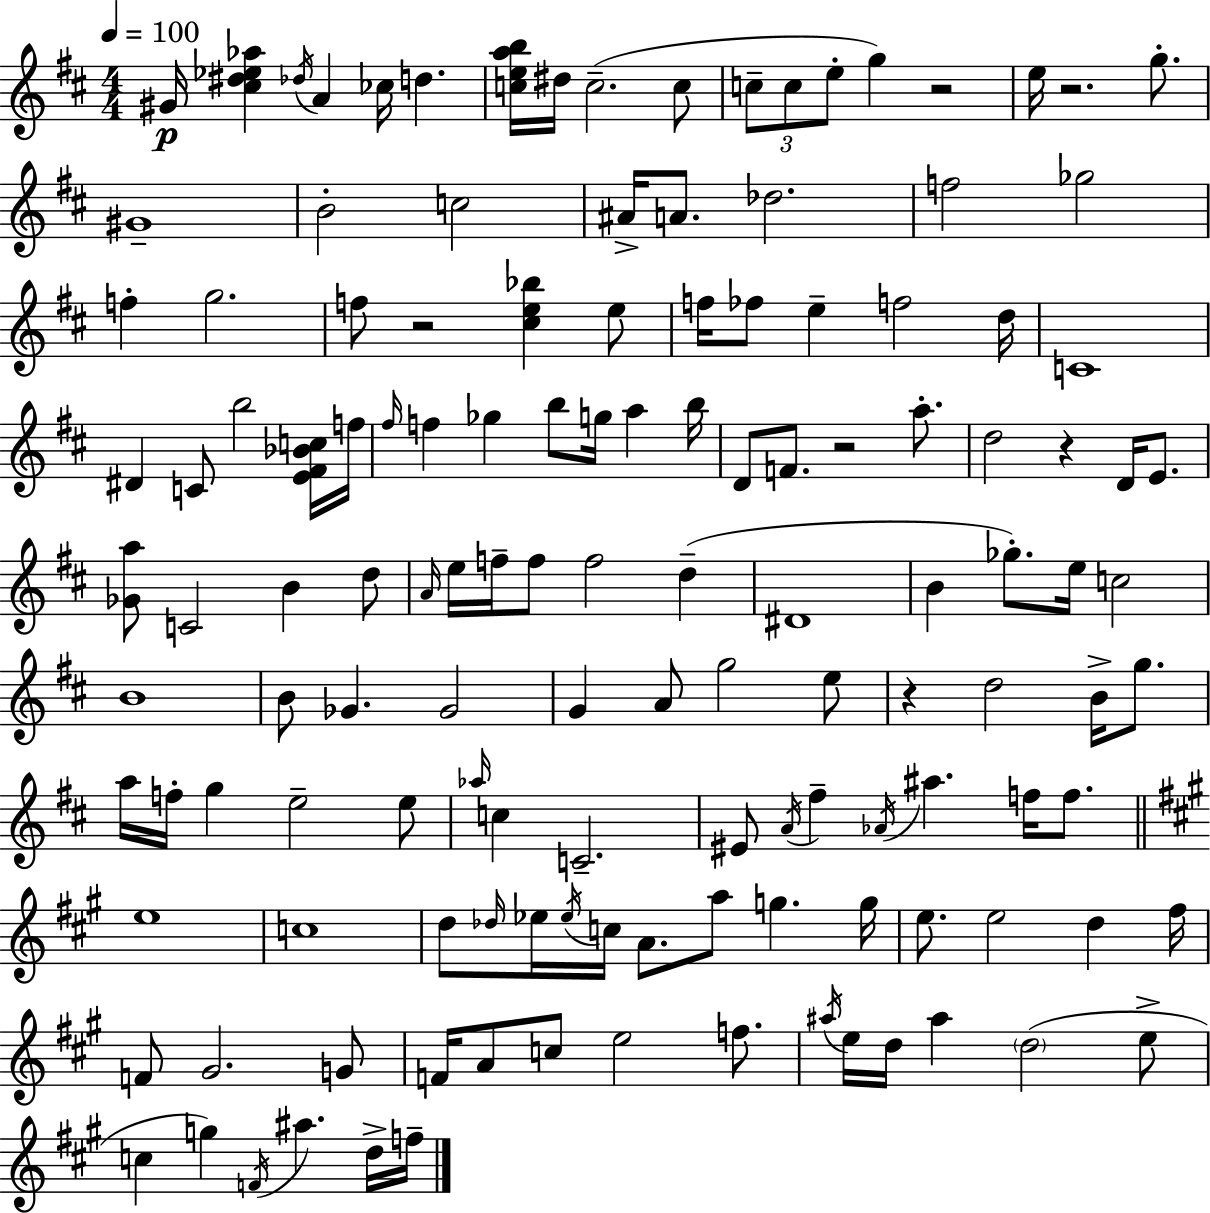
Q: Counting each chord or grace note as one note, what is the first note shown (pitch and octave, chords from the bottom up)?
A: G#4